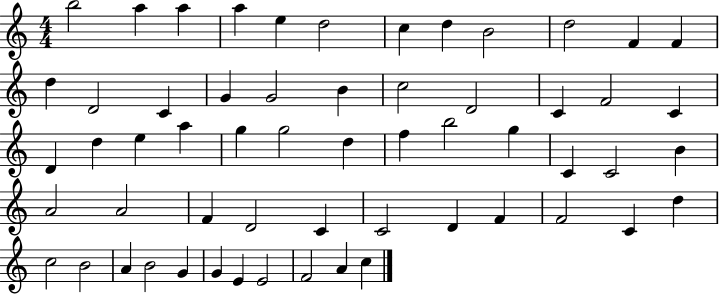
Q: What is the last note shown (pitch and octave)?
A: C5